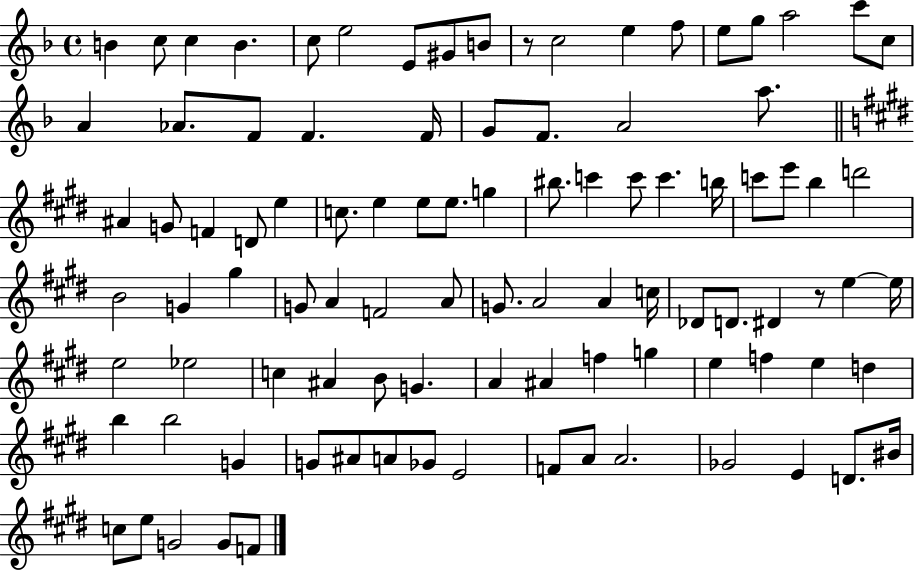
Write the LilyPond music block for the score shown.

{
  \clef treble
  \time 4/4
  \defaultTimeSignature
  \key f \major
  b'4 c''8 c''4 b'4. | c''8 e''2 e'8 gis'8 b'8 | r8 c''2 e''4 f''8 | e''8 g''8 a''2 c'''8 c''8 | \break a'4 aes'8. f'8 f'4. f'16 | g'8 f'8. a'2 a''8. | \bar "||" \break \key e \major ais'4 g'8 f'4 d'8 e''4 | c''8. e''4 e''8 e''8. g''4 | bis''8. c'''4 c'''8 c'''4. b''16 | c'''8 e'''8 b''4 d'''2 | \break b'2 g'4 gis''4 | g'8 a'4 f'2 a'8 | g'8. a'2 a'4 c''16 | des'8 d'8. dis'4 r8 e''4~ e''16 | \break e''2 ees''2 | c''4 ais'4 b'8 g'4. | a'4 ais'4 f''4 g''4 | e''4 f''4 e''4 d''4 | \break b''4 b''2 g'4 | g'8 ais'8 a'8 ges'8 e'2 | f'8 a'8 a'2. | ges'2 e'4 d'8. bis'16 | \break c''8 e''8 g'2 g'8 f'8 | \bar "|."
}